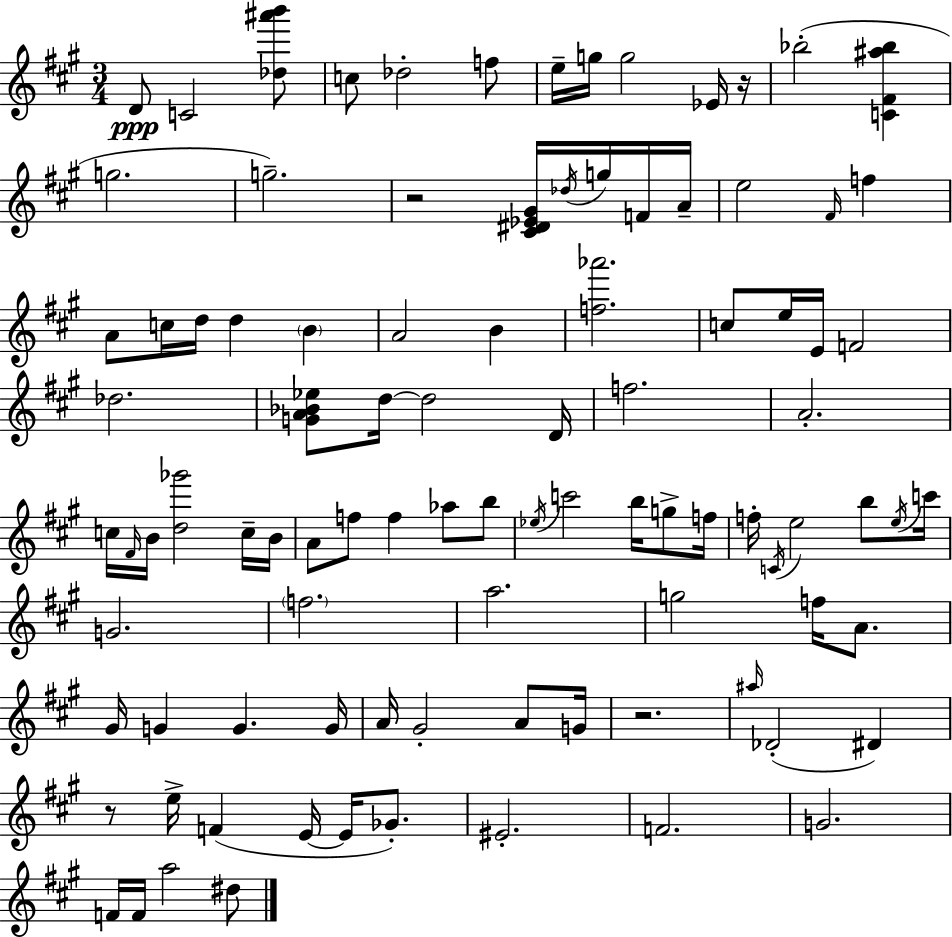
{
  \clef treble
  \numericTimeSignature
  \time 3/4
  \key a \major
  d'8\ppp c'2 <des'' ais''' b'''>8 | c''8 des''2-. f''8 | e''16-- g''16 g''2 ees'16 r16 | bes''2-.( <c' fis' ais'' bes''>4 | \break g''2. | g''2.--) | r2 <cis' dis' ees' gis'>16 \acciaccatura { des''16 } g''16 f'16 a'16-- | e''2 \grace { fis'16 } f''4 | \break a'8 c''16 d''16 d''4 \parenthesize b'4 | a'2 b'4 | <f'' aes'''>2. | c''8 e''16 e'16 f'2 | \break des''2. | <g' a' bes' ees''>8 d''16~ d''2 d'16 | f''2. | a'2.-. | \break c''16 \grace { fis'16 } b'16 <d'' ges'''>2 c''16-- b'16 | a'8 f''8 f''4 aes''8 b''8 | \acciaccatura { ees''16 } c'''2 b''16 g''8-> f''16 | f''16-. \acciaccatura { c'16 } e''2 b''8 \acciaccatura { e''16 } c'''16 | \break g'2. | \parenthesize f''2. | a''2. | g''2 f''16 a'8. | \break gis'16 g'4 g'4. g'16 | a'16 gis'2-. a'8 g'16 | r2. | \grace { ais''16 }( des'2-. dis'4) | \break r8 e''16-> f'4( e'16~ e'16 ges'8.-.) | eis'2.-. | f'2. | g'2. | \break f'16 f'16 a''2 dis''8 | \bar "|."
}